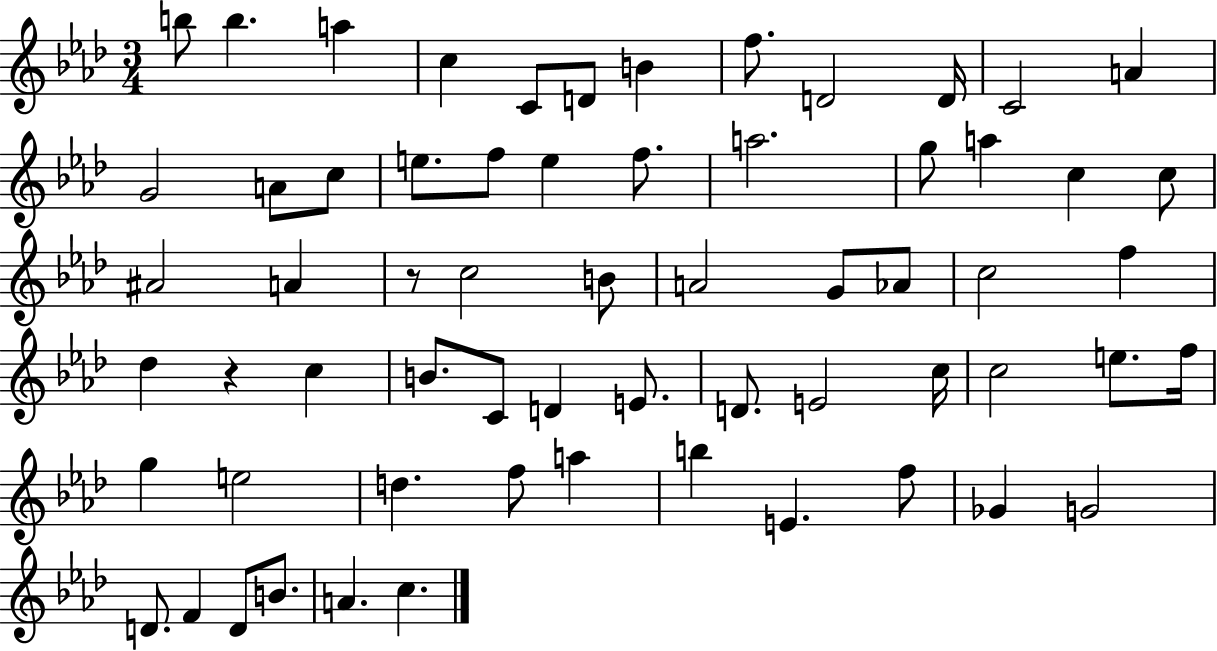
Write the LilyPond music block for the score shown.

{
  \clef treble
  \numericTimeSignature
  \time 3/4
  \key aes \major
  b''8 b''4. a''4 | c''4 c'8 d'8 b'4 | f''8. d'2 d'16 | c'2 a'4 | \break g'2 a'8 c''8 | e''8. f''8 e''4 f''8. | a''2. | g''8 a''4 c''4 c''8 | \break ais'2 a'4 | r8 c''2 b'8 | a'2 g'8 aes'8 | c''2 f''4 | \break des''4 r4 c''4 | b'8. c'8 d'4 e'8. | d'8. e'2 c''16 | c''2 e''8. f''16 | \break g''4 e''2 | d''4. f''8 a''4 | b''4 e'4. f''8 | ges'4 g'2 | \break d'8. f'4 d'8 b'8. | a'4. c''4. | \bar "|."
}